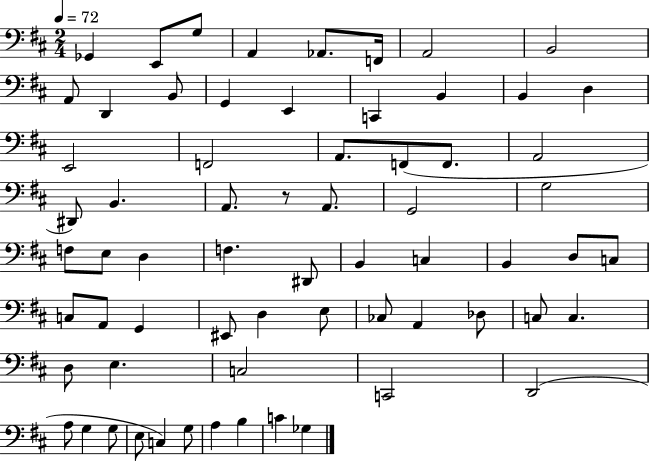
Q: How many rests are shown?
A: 1